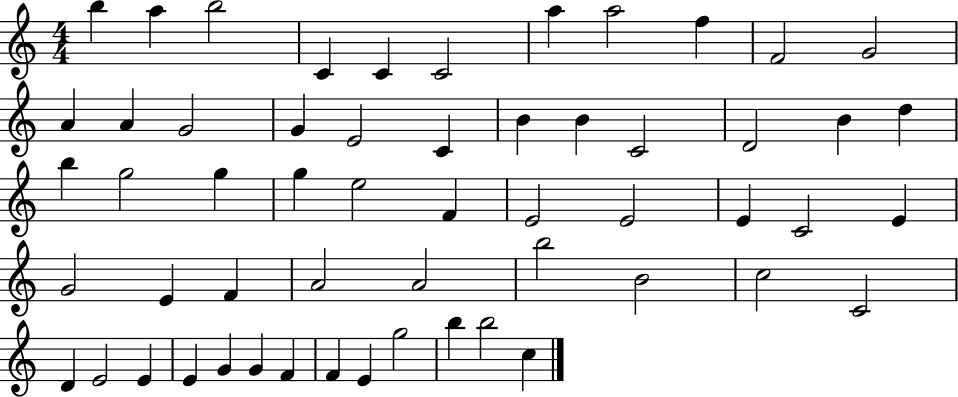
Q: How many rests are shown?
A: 0